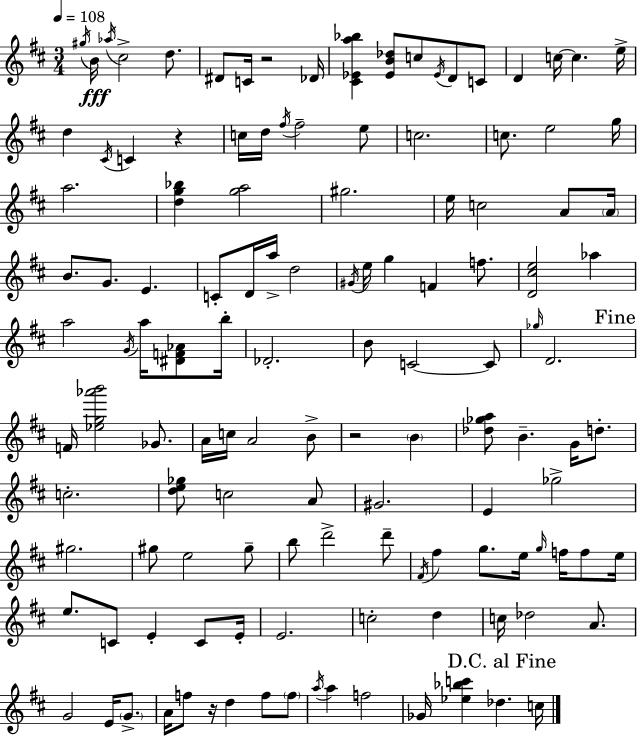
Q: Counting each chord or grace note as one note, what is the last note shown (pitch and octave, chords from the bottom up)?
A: C5